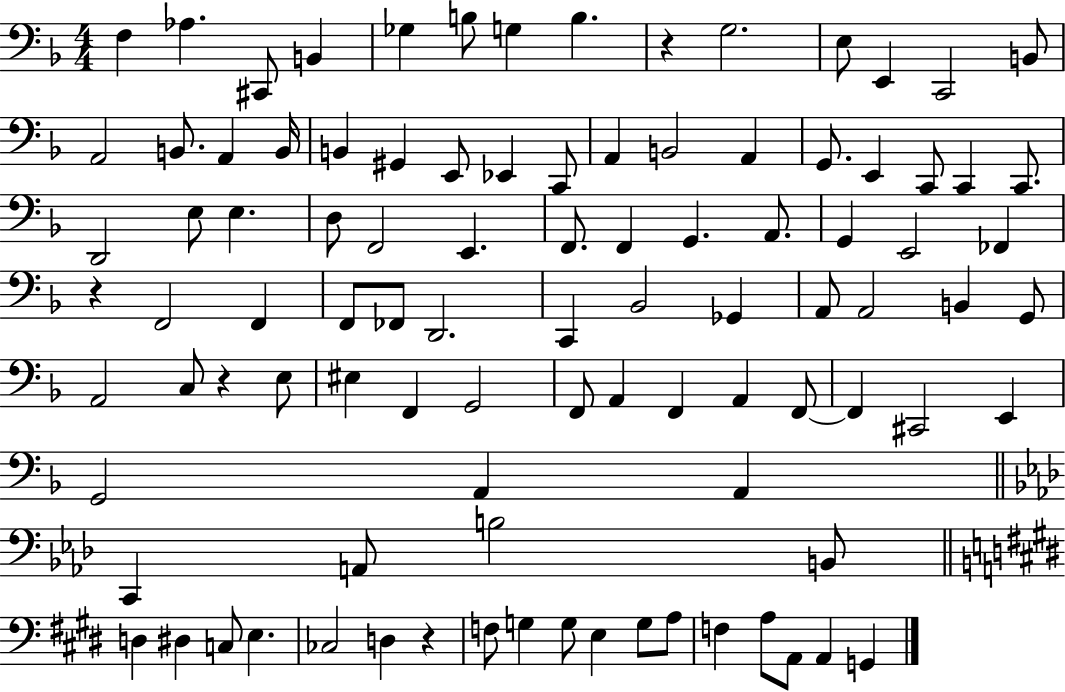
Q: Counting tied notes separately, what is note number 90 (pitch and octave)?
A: A3